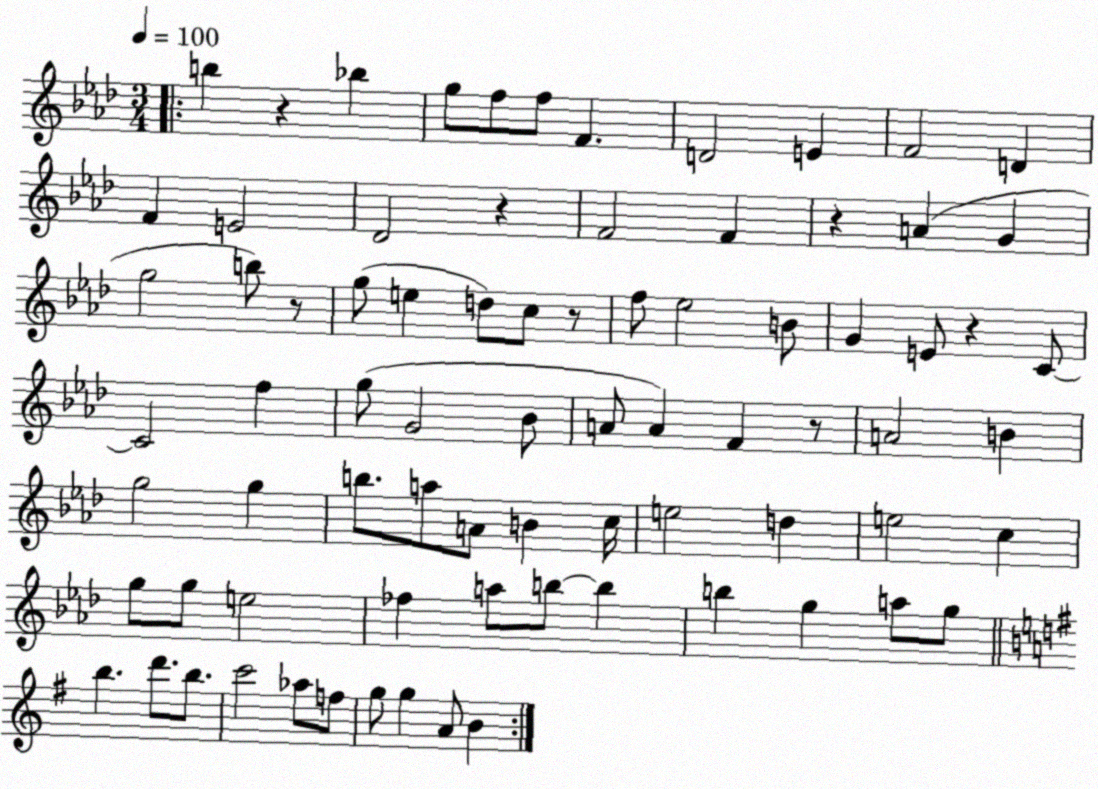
X:1
T:
M:3/4
L:1/8
Q:1/4=100
K:Ab
|: =b2 z2 _b2 | g f f F3 | =D4 =E2 | F4 =D2 |
F2 =E4 | D4 z2 | F4 F2 | z2 (=A2 G2 |
g4 =b) z | (g =e2 =d) c z | f e4 =B | G2 =E z2 C- |
C4 f2 | (g G4 B | =A =A2) F2 z | =A4 =B2 |
g4 g2 | =b3/2 =a =A =B2 c/2 | =e4 =d2 | =e4 c2 |
g g =e4 | _f2 =a =b- =b2 | =b2 g2 =a g ||
K:G
b3 d'3/2 b3/2 | c'4 _a =f | g g2 A B2 :|